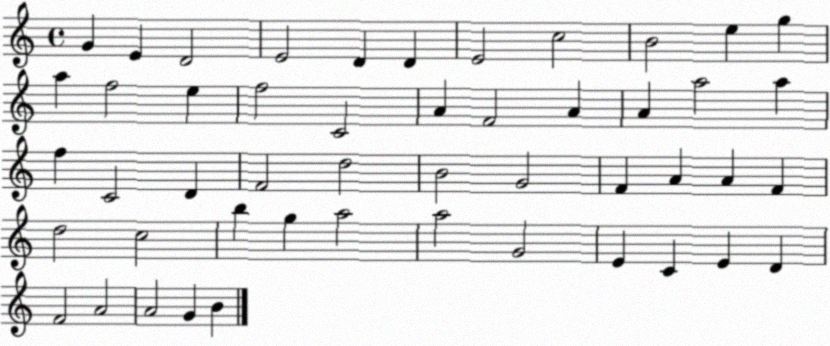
X:1
T:
M:C
L:1/8
K:C
G2 E2 D4 | E4 D2 D2 | E4 c4 | B4 e2 g2 |
a2 f4 e2 | f4 C4 | A2 F4 A2 | A2 a4 a2 |
f2 C4 D2 | F4 d4 | B4 G4 | F2 A2 A2 F2 |
d4 c4 | b2 g2 a4 | a4 G4 | E2 C2 E2 D2 |
F4 A4 | A4 G2 B2 |]